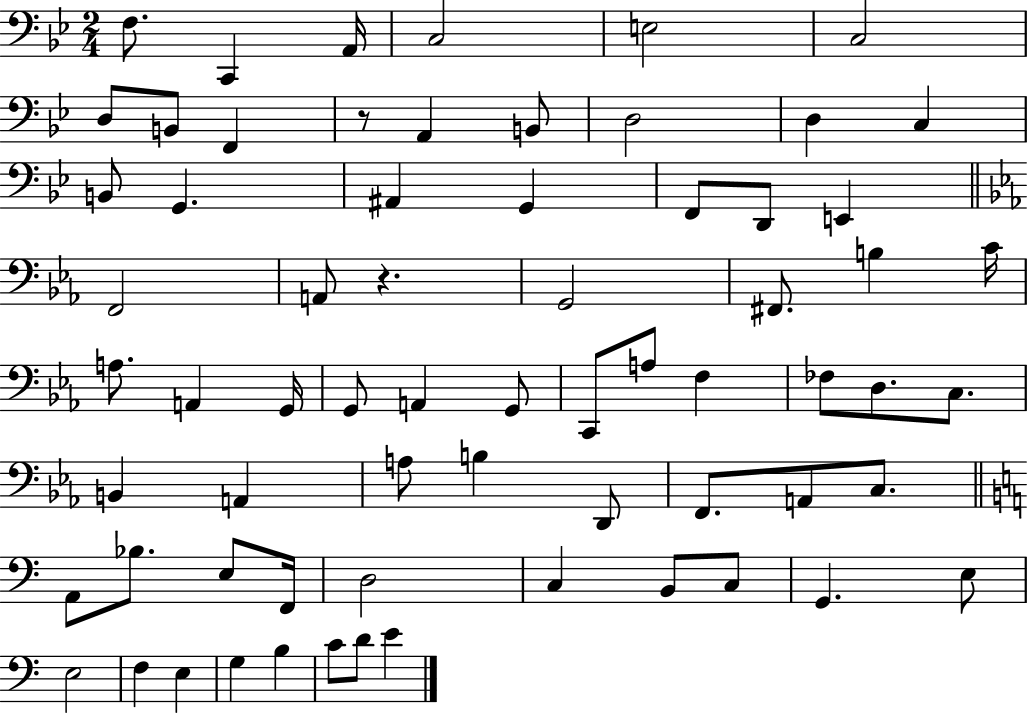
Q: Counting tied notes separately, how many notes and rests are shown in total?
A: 67